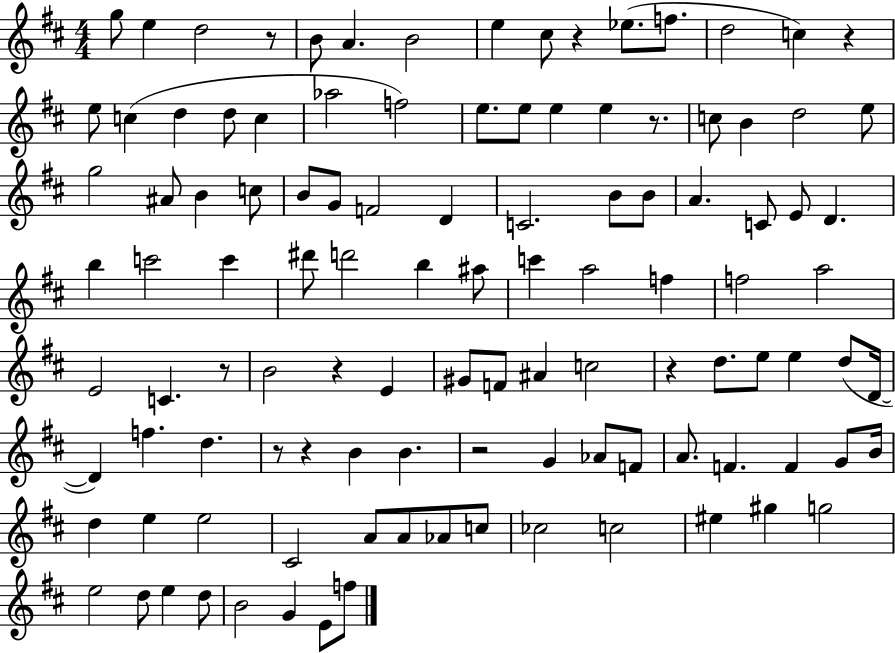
{
  \clef treble
  \numericTimeSignature
  \time 4/4
  \key d \major
  g''8 e''4 d''2 r8 | b'8 a'4. b'2 | e''4 cis''8 r4 ees''8.( f''8. | d''2 c''4) r4 | \break e''8 c''4( d''4 d''8 c''4 | aes''2 f''2) | e''8. e''8 e''4 e''4 r8. | c''8 b'4 d''2 e''8 | \break g''2 ais'8 b'4 c''8 | b'8 g'8 f'2 d'4 | c'2. b'8 b'8 | a'4. c'8 e'8 d'4. | \break b''4 c'''2 c'''4 | dis'''8 d'''2 b''4 ais''8 | c'''4 a''2 f''4 | f''2 a''2 | \break e'2 c'4. r8 | b'2 r4 e'4 | gis'8 f'8 ais'4 c''2 | r4 d''8. e''8 e''4 d''8( d'16~ | \break d'4) f''4. d''4. | r8 r4 b'4 b'4. | r2 g'4 aes'8 f'8 | a'8. f'4. f'4 g'8 b'16 | \break d''4 e''4 e''2 | cis'2 a'8 a'8 aes'8 c''8 | ces''2 c''2 | eis''4 gis''4 g''2 | \break e''2 d''8 e''4 d''8 | b'2 g'4 e'8 f''8 | \bar "|."
}